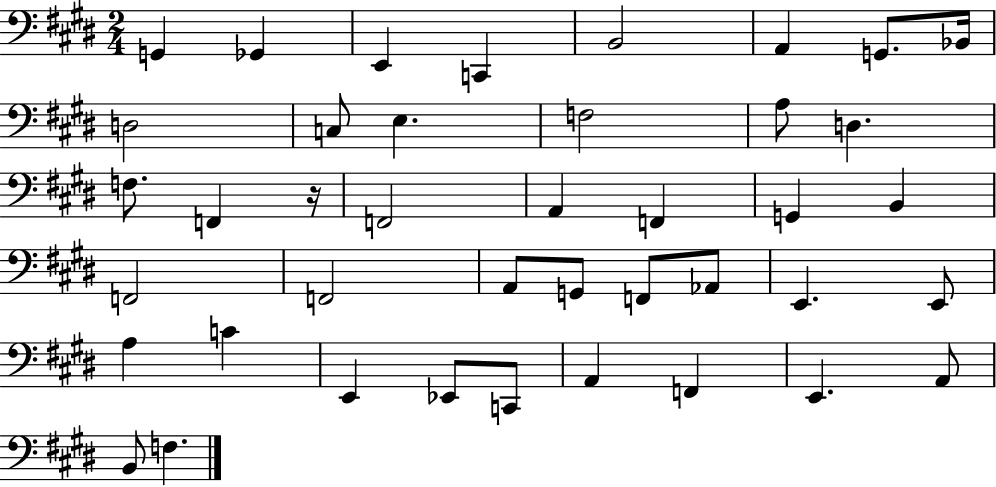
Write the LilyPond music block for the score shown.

{
  \clef bass
  \numericTimeSignature
  \time 2/4
  \key e \major
  g,4 ges,4 | e,4 c,4 | b,2 | a,4 g,8. bes,16 | \break d2 | c8 e4. | f2 | a8 d4. | \break f8. f,4 r16 | f,2 | a,4 f,4 | g,4 b,4 | \break f,2 | f,2 | a,8 g,8 f,8 aes,8 | e,4. e,8 | \break a4 c'4 | e,4 ees,8 c,8 | a,4 f,4 | e,4. a,8 | \break b,8 f4. | \bar "|."
}